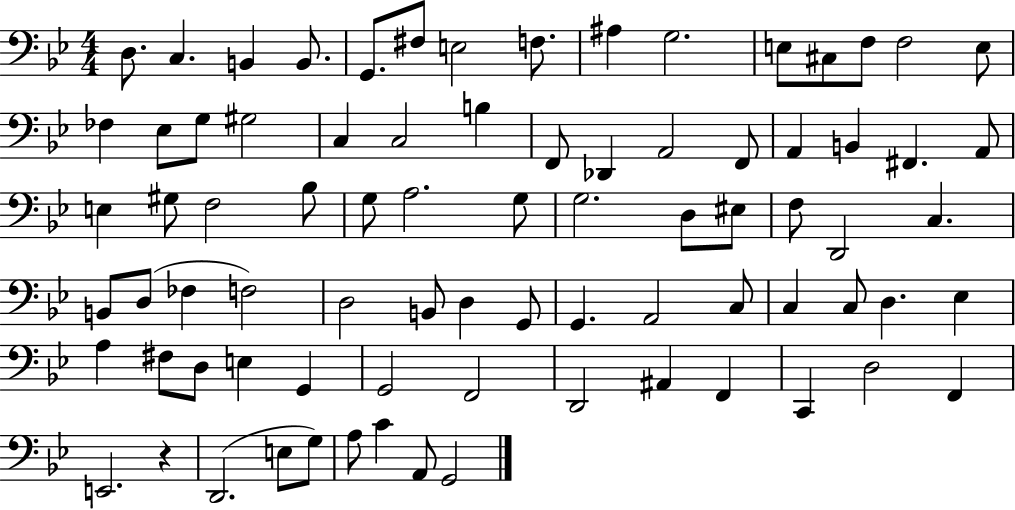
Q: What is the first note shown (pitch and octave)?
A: D3